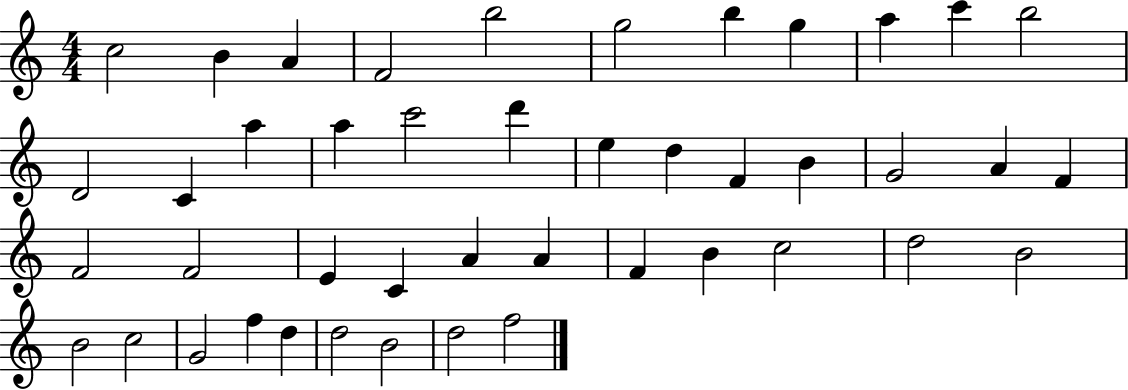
C5/h B4/q A4/q F4/h B5/h G5/h B5/q G5/q A5/q C6/q B5/h D4/h C4/q A5/q A5/q C6/h D6/q E5/q D5/q F4/q B4/q G4/h A4/q F4/q F4/h F4/h E4/q C4/q A4/q A4/q F4/q B4/q C5/h D5/h B4/h B4/h C5/h G4/h F5/q D5/q D5/h B4/h D5/h F5/h